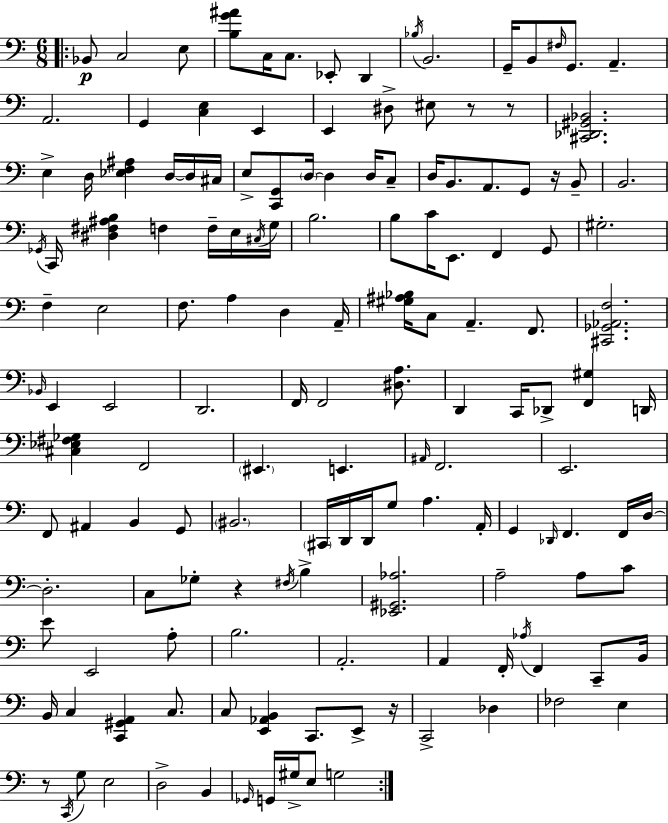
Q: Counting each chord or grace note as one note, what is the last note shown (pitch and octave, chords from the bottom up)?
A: G3